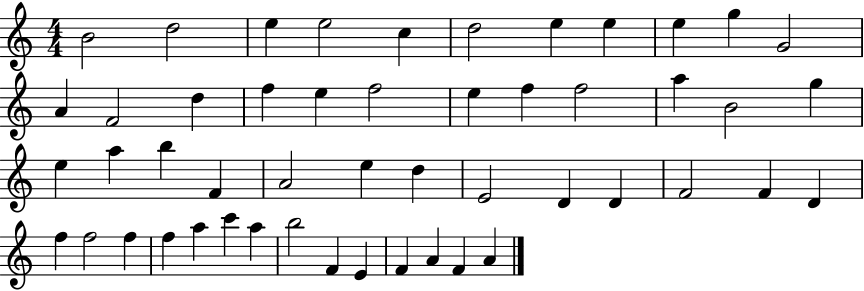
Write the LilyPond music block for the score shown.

{
  \clef treble
  \numericTimeSignature
  \time 4/4
  \key c \major
  b'2 d''2 | e''4 e''2 c''4 | d''2 e''4 e''4 | e''4 g''4 g'2 | \break a'4 f'2 d''4 | f''4 e''4 f''2 | e''4 f''4 f''2 | a''4 b'2 g''4 | \break e''4 a''4 b''4 f'4 | a'2 e''4 d''4 | e'2 d'4 d'4 | f'2 f'4 d'4 | \break f''4 f''2 f''4 | f''4 a''4 c'''4 a''4 | b''2 f'4 e'4 | f'4 a'4 f'4 a'4 | \break \bar "|."
}